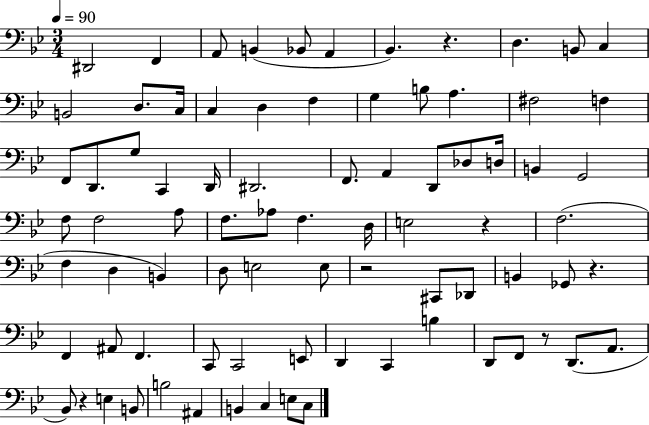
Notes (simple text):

D#2/h F2/q A2/e B2/q Bb2/e A2/q Bb2/q. R/q. D3/q. B2/e C3/q B2/h D3/e. C3/s C3/q D3/q F3/q G3/q B3/e A3/q. F#3/h F3/q F2/e D2/e. G3/e C2/q D2/s D#2/h. F2/e. A2/q D2/e Db3/e D3/s B2/q G2/h F3/e F3/h A3/e F3/e. Ab3/e F3/q. D3/s E3/h R/q F3/h. F3/q D3/q B2/q D3/e E3/h E3/e R/h C#2/e Db2/e B2/q Gb2/e R/q. F2/q A#2/e F2/q. C2/e C2/h E2/e D2/q C2/q B3/q D2/e F2/e R/e D2/e. A2/e. Bb2/e R/q E3/q B2/e B3/h A#2/q B2/q C3/q E3/e C3/e